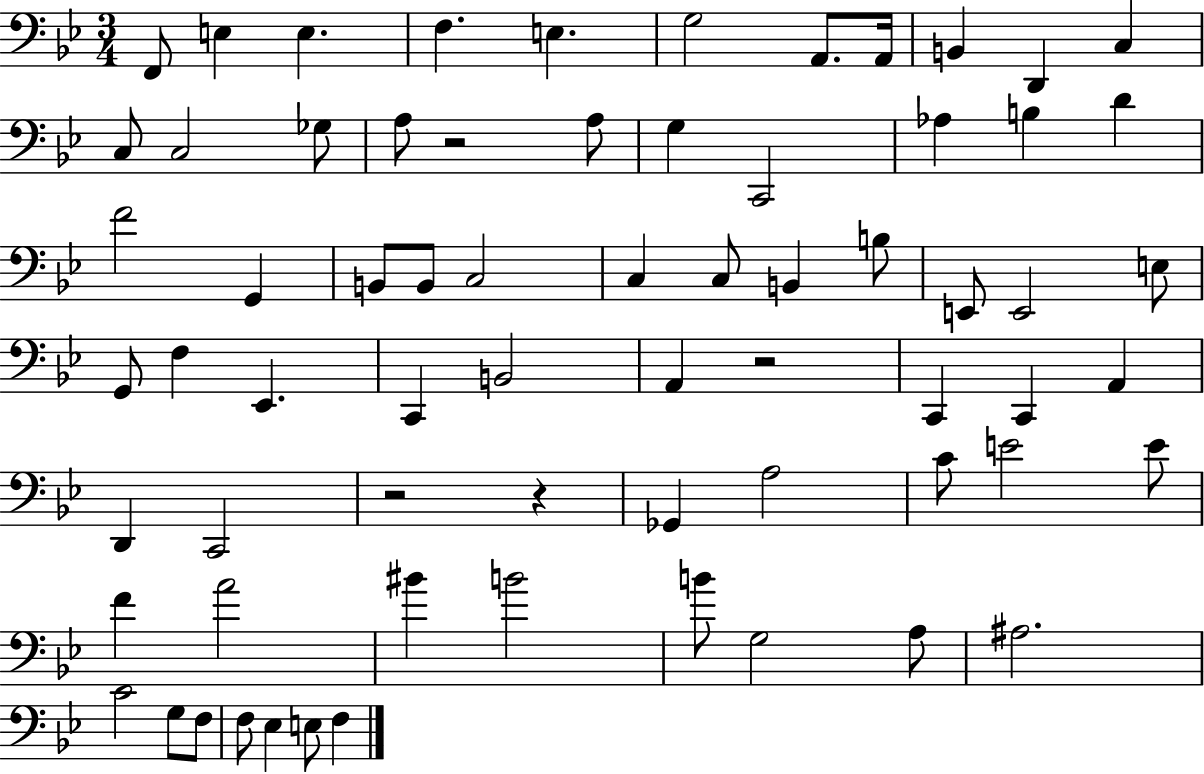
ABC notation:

X:1
T:
M:3/4
L:1/8
K:Bb clef=bass
F,, =E,2 =E,3 | F,3 =E,3 | G,4 A,,3/2 A,,/2 | =B,,2 D,,2 C,2 |
C, C,4 _G, | A, z4 A, | G,2 C,,4 | _A,2 =B,2 D2 |
F4 G,,2 | =B,, =B,, C,4 | C,2 C, =B,,2 =B, | =E,, =E,,4 =E, |
G,, F,2 E,,3 | C,,2 =B,,4 | A,,2 z4 | C,,2 C,,2 A,,2 |
D,,2 C,,4 | z4 z2 | _G,,2 A,4 | C =E4 =E |
F2 A4 | ^B2 =B4 | =B G,4 A, | ^A,6 |
C4 G, F, | F, E,2 =E, F,2 |]